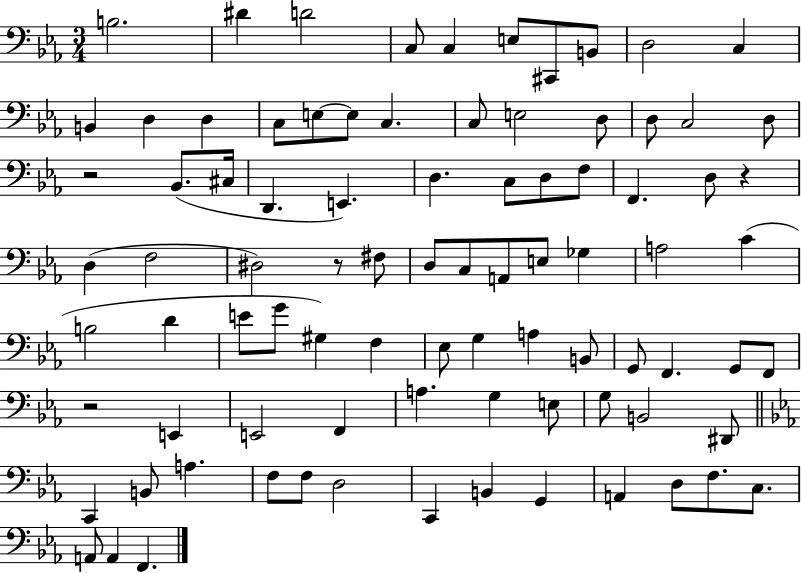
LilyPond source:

{
  \clef bass
  \numericTimeSignature
  \time 3/4
  \key ees \major
  b2. | dis'4 d'2 | c8 c4 e8 cis,8 b,8 | d2 c4 | \break b,4 d4 d4 | c8 e8~ e8 c4. | c8 e2 d8 | d8 c2 d8 | \break r2 bes,8.( cis16 | d,4. e,4.) | d4. c8 d8 f8 | f,4. d8 r4 | \break d4( f2 | dis2) r8 fis8 | d8 c8 a,8 e8 ges4 | a2 c'4( | \break b2 d'4 | e'8 g'8 gis4) f4 | ees8 g4 a4 b,8 | g,8 f,4. g,8 f,8 | \break r2 e,4 | e,2 f,4 | a4. g4 e8 | g8 b,2 dis,8 | \break \bar "||" \break \key c \minor c,4 b,8 a4. | f8 f8 d2 | c,4 b,4 g,4 | a,4 d8 f8. c8. | \break a,8 a,4 f,4. | \bar "|."
}